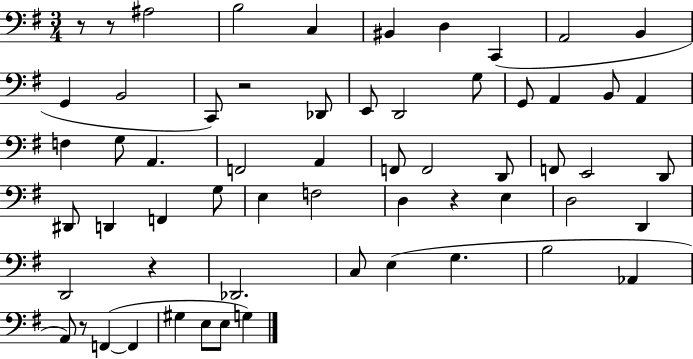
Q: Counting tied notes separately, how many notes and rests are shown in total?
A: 60